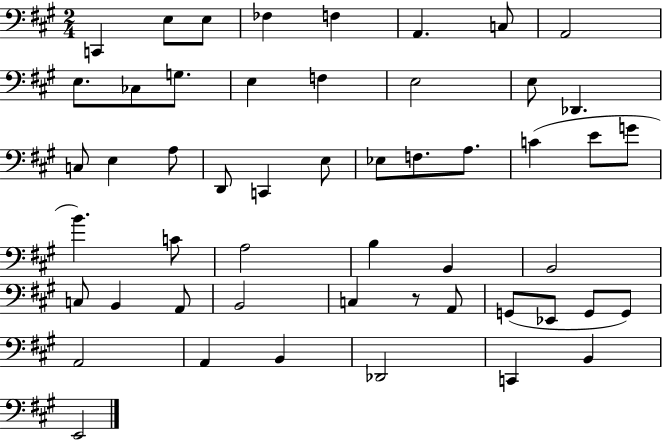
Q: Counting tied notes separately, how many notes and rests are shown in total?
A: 52